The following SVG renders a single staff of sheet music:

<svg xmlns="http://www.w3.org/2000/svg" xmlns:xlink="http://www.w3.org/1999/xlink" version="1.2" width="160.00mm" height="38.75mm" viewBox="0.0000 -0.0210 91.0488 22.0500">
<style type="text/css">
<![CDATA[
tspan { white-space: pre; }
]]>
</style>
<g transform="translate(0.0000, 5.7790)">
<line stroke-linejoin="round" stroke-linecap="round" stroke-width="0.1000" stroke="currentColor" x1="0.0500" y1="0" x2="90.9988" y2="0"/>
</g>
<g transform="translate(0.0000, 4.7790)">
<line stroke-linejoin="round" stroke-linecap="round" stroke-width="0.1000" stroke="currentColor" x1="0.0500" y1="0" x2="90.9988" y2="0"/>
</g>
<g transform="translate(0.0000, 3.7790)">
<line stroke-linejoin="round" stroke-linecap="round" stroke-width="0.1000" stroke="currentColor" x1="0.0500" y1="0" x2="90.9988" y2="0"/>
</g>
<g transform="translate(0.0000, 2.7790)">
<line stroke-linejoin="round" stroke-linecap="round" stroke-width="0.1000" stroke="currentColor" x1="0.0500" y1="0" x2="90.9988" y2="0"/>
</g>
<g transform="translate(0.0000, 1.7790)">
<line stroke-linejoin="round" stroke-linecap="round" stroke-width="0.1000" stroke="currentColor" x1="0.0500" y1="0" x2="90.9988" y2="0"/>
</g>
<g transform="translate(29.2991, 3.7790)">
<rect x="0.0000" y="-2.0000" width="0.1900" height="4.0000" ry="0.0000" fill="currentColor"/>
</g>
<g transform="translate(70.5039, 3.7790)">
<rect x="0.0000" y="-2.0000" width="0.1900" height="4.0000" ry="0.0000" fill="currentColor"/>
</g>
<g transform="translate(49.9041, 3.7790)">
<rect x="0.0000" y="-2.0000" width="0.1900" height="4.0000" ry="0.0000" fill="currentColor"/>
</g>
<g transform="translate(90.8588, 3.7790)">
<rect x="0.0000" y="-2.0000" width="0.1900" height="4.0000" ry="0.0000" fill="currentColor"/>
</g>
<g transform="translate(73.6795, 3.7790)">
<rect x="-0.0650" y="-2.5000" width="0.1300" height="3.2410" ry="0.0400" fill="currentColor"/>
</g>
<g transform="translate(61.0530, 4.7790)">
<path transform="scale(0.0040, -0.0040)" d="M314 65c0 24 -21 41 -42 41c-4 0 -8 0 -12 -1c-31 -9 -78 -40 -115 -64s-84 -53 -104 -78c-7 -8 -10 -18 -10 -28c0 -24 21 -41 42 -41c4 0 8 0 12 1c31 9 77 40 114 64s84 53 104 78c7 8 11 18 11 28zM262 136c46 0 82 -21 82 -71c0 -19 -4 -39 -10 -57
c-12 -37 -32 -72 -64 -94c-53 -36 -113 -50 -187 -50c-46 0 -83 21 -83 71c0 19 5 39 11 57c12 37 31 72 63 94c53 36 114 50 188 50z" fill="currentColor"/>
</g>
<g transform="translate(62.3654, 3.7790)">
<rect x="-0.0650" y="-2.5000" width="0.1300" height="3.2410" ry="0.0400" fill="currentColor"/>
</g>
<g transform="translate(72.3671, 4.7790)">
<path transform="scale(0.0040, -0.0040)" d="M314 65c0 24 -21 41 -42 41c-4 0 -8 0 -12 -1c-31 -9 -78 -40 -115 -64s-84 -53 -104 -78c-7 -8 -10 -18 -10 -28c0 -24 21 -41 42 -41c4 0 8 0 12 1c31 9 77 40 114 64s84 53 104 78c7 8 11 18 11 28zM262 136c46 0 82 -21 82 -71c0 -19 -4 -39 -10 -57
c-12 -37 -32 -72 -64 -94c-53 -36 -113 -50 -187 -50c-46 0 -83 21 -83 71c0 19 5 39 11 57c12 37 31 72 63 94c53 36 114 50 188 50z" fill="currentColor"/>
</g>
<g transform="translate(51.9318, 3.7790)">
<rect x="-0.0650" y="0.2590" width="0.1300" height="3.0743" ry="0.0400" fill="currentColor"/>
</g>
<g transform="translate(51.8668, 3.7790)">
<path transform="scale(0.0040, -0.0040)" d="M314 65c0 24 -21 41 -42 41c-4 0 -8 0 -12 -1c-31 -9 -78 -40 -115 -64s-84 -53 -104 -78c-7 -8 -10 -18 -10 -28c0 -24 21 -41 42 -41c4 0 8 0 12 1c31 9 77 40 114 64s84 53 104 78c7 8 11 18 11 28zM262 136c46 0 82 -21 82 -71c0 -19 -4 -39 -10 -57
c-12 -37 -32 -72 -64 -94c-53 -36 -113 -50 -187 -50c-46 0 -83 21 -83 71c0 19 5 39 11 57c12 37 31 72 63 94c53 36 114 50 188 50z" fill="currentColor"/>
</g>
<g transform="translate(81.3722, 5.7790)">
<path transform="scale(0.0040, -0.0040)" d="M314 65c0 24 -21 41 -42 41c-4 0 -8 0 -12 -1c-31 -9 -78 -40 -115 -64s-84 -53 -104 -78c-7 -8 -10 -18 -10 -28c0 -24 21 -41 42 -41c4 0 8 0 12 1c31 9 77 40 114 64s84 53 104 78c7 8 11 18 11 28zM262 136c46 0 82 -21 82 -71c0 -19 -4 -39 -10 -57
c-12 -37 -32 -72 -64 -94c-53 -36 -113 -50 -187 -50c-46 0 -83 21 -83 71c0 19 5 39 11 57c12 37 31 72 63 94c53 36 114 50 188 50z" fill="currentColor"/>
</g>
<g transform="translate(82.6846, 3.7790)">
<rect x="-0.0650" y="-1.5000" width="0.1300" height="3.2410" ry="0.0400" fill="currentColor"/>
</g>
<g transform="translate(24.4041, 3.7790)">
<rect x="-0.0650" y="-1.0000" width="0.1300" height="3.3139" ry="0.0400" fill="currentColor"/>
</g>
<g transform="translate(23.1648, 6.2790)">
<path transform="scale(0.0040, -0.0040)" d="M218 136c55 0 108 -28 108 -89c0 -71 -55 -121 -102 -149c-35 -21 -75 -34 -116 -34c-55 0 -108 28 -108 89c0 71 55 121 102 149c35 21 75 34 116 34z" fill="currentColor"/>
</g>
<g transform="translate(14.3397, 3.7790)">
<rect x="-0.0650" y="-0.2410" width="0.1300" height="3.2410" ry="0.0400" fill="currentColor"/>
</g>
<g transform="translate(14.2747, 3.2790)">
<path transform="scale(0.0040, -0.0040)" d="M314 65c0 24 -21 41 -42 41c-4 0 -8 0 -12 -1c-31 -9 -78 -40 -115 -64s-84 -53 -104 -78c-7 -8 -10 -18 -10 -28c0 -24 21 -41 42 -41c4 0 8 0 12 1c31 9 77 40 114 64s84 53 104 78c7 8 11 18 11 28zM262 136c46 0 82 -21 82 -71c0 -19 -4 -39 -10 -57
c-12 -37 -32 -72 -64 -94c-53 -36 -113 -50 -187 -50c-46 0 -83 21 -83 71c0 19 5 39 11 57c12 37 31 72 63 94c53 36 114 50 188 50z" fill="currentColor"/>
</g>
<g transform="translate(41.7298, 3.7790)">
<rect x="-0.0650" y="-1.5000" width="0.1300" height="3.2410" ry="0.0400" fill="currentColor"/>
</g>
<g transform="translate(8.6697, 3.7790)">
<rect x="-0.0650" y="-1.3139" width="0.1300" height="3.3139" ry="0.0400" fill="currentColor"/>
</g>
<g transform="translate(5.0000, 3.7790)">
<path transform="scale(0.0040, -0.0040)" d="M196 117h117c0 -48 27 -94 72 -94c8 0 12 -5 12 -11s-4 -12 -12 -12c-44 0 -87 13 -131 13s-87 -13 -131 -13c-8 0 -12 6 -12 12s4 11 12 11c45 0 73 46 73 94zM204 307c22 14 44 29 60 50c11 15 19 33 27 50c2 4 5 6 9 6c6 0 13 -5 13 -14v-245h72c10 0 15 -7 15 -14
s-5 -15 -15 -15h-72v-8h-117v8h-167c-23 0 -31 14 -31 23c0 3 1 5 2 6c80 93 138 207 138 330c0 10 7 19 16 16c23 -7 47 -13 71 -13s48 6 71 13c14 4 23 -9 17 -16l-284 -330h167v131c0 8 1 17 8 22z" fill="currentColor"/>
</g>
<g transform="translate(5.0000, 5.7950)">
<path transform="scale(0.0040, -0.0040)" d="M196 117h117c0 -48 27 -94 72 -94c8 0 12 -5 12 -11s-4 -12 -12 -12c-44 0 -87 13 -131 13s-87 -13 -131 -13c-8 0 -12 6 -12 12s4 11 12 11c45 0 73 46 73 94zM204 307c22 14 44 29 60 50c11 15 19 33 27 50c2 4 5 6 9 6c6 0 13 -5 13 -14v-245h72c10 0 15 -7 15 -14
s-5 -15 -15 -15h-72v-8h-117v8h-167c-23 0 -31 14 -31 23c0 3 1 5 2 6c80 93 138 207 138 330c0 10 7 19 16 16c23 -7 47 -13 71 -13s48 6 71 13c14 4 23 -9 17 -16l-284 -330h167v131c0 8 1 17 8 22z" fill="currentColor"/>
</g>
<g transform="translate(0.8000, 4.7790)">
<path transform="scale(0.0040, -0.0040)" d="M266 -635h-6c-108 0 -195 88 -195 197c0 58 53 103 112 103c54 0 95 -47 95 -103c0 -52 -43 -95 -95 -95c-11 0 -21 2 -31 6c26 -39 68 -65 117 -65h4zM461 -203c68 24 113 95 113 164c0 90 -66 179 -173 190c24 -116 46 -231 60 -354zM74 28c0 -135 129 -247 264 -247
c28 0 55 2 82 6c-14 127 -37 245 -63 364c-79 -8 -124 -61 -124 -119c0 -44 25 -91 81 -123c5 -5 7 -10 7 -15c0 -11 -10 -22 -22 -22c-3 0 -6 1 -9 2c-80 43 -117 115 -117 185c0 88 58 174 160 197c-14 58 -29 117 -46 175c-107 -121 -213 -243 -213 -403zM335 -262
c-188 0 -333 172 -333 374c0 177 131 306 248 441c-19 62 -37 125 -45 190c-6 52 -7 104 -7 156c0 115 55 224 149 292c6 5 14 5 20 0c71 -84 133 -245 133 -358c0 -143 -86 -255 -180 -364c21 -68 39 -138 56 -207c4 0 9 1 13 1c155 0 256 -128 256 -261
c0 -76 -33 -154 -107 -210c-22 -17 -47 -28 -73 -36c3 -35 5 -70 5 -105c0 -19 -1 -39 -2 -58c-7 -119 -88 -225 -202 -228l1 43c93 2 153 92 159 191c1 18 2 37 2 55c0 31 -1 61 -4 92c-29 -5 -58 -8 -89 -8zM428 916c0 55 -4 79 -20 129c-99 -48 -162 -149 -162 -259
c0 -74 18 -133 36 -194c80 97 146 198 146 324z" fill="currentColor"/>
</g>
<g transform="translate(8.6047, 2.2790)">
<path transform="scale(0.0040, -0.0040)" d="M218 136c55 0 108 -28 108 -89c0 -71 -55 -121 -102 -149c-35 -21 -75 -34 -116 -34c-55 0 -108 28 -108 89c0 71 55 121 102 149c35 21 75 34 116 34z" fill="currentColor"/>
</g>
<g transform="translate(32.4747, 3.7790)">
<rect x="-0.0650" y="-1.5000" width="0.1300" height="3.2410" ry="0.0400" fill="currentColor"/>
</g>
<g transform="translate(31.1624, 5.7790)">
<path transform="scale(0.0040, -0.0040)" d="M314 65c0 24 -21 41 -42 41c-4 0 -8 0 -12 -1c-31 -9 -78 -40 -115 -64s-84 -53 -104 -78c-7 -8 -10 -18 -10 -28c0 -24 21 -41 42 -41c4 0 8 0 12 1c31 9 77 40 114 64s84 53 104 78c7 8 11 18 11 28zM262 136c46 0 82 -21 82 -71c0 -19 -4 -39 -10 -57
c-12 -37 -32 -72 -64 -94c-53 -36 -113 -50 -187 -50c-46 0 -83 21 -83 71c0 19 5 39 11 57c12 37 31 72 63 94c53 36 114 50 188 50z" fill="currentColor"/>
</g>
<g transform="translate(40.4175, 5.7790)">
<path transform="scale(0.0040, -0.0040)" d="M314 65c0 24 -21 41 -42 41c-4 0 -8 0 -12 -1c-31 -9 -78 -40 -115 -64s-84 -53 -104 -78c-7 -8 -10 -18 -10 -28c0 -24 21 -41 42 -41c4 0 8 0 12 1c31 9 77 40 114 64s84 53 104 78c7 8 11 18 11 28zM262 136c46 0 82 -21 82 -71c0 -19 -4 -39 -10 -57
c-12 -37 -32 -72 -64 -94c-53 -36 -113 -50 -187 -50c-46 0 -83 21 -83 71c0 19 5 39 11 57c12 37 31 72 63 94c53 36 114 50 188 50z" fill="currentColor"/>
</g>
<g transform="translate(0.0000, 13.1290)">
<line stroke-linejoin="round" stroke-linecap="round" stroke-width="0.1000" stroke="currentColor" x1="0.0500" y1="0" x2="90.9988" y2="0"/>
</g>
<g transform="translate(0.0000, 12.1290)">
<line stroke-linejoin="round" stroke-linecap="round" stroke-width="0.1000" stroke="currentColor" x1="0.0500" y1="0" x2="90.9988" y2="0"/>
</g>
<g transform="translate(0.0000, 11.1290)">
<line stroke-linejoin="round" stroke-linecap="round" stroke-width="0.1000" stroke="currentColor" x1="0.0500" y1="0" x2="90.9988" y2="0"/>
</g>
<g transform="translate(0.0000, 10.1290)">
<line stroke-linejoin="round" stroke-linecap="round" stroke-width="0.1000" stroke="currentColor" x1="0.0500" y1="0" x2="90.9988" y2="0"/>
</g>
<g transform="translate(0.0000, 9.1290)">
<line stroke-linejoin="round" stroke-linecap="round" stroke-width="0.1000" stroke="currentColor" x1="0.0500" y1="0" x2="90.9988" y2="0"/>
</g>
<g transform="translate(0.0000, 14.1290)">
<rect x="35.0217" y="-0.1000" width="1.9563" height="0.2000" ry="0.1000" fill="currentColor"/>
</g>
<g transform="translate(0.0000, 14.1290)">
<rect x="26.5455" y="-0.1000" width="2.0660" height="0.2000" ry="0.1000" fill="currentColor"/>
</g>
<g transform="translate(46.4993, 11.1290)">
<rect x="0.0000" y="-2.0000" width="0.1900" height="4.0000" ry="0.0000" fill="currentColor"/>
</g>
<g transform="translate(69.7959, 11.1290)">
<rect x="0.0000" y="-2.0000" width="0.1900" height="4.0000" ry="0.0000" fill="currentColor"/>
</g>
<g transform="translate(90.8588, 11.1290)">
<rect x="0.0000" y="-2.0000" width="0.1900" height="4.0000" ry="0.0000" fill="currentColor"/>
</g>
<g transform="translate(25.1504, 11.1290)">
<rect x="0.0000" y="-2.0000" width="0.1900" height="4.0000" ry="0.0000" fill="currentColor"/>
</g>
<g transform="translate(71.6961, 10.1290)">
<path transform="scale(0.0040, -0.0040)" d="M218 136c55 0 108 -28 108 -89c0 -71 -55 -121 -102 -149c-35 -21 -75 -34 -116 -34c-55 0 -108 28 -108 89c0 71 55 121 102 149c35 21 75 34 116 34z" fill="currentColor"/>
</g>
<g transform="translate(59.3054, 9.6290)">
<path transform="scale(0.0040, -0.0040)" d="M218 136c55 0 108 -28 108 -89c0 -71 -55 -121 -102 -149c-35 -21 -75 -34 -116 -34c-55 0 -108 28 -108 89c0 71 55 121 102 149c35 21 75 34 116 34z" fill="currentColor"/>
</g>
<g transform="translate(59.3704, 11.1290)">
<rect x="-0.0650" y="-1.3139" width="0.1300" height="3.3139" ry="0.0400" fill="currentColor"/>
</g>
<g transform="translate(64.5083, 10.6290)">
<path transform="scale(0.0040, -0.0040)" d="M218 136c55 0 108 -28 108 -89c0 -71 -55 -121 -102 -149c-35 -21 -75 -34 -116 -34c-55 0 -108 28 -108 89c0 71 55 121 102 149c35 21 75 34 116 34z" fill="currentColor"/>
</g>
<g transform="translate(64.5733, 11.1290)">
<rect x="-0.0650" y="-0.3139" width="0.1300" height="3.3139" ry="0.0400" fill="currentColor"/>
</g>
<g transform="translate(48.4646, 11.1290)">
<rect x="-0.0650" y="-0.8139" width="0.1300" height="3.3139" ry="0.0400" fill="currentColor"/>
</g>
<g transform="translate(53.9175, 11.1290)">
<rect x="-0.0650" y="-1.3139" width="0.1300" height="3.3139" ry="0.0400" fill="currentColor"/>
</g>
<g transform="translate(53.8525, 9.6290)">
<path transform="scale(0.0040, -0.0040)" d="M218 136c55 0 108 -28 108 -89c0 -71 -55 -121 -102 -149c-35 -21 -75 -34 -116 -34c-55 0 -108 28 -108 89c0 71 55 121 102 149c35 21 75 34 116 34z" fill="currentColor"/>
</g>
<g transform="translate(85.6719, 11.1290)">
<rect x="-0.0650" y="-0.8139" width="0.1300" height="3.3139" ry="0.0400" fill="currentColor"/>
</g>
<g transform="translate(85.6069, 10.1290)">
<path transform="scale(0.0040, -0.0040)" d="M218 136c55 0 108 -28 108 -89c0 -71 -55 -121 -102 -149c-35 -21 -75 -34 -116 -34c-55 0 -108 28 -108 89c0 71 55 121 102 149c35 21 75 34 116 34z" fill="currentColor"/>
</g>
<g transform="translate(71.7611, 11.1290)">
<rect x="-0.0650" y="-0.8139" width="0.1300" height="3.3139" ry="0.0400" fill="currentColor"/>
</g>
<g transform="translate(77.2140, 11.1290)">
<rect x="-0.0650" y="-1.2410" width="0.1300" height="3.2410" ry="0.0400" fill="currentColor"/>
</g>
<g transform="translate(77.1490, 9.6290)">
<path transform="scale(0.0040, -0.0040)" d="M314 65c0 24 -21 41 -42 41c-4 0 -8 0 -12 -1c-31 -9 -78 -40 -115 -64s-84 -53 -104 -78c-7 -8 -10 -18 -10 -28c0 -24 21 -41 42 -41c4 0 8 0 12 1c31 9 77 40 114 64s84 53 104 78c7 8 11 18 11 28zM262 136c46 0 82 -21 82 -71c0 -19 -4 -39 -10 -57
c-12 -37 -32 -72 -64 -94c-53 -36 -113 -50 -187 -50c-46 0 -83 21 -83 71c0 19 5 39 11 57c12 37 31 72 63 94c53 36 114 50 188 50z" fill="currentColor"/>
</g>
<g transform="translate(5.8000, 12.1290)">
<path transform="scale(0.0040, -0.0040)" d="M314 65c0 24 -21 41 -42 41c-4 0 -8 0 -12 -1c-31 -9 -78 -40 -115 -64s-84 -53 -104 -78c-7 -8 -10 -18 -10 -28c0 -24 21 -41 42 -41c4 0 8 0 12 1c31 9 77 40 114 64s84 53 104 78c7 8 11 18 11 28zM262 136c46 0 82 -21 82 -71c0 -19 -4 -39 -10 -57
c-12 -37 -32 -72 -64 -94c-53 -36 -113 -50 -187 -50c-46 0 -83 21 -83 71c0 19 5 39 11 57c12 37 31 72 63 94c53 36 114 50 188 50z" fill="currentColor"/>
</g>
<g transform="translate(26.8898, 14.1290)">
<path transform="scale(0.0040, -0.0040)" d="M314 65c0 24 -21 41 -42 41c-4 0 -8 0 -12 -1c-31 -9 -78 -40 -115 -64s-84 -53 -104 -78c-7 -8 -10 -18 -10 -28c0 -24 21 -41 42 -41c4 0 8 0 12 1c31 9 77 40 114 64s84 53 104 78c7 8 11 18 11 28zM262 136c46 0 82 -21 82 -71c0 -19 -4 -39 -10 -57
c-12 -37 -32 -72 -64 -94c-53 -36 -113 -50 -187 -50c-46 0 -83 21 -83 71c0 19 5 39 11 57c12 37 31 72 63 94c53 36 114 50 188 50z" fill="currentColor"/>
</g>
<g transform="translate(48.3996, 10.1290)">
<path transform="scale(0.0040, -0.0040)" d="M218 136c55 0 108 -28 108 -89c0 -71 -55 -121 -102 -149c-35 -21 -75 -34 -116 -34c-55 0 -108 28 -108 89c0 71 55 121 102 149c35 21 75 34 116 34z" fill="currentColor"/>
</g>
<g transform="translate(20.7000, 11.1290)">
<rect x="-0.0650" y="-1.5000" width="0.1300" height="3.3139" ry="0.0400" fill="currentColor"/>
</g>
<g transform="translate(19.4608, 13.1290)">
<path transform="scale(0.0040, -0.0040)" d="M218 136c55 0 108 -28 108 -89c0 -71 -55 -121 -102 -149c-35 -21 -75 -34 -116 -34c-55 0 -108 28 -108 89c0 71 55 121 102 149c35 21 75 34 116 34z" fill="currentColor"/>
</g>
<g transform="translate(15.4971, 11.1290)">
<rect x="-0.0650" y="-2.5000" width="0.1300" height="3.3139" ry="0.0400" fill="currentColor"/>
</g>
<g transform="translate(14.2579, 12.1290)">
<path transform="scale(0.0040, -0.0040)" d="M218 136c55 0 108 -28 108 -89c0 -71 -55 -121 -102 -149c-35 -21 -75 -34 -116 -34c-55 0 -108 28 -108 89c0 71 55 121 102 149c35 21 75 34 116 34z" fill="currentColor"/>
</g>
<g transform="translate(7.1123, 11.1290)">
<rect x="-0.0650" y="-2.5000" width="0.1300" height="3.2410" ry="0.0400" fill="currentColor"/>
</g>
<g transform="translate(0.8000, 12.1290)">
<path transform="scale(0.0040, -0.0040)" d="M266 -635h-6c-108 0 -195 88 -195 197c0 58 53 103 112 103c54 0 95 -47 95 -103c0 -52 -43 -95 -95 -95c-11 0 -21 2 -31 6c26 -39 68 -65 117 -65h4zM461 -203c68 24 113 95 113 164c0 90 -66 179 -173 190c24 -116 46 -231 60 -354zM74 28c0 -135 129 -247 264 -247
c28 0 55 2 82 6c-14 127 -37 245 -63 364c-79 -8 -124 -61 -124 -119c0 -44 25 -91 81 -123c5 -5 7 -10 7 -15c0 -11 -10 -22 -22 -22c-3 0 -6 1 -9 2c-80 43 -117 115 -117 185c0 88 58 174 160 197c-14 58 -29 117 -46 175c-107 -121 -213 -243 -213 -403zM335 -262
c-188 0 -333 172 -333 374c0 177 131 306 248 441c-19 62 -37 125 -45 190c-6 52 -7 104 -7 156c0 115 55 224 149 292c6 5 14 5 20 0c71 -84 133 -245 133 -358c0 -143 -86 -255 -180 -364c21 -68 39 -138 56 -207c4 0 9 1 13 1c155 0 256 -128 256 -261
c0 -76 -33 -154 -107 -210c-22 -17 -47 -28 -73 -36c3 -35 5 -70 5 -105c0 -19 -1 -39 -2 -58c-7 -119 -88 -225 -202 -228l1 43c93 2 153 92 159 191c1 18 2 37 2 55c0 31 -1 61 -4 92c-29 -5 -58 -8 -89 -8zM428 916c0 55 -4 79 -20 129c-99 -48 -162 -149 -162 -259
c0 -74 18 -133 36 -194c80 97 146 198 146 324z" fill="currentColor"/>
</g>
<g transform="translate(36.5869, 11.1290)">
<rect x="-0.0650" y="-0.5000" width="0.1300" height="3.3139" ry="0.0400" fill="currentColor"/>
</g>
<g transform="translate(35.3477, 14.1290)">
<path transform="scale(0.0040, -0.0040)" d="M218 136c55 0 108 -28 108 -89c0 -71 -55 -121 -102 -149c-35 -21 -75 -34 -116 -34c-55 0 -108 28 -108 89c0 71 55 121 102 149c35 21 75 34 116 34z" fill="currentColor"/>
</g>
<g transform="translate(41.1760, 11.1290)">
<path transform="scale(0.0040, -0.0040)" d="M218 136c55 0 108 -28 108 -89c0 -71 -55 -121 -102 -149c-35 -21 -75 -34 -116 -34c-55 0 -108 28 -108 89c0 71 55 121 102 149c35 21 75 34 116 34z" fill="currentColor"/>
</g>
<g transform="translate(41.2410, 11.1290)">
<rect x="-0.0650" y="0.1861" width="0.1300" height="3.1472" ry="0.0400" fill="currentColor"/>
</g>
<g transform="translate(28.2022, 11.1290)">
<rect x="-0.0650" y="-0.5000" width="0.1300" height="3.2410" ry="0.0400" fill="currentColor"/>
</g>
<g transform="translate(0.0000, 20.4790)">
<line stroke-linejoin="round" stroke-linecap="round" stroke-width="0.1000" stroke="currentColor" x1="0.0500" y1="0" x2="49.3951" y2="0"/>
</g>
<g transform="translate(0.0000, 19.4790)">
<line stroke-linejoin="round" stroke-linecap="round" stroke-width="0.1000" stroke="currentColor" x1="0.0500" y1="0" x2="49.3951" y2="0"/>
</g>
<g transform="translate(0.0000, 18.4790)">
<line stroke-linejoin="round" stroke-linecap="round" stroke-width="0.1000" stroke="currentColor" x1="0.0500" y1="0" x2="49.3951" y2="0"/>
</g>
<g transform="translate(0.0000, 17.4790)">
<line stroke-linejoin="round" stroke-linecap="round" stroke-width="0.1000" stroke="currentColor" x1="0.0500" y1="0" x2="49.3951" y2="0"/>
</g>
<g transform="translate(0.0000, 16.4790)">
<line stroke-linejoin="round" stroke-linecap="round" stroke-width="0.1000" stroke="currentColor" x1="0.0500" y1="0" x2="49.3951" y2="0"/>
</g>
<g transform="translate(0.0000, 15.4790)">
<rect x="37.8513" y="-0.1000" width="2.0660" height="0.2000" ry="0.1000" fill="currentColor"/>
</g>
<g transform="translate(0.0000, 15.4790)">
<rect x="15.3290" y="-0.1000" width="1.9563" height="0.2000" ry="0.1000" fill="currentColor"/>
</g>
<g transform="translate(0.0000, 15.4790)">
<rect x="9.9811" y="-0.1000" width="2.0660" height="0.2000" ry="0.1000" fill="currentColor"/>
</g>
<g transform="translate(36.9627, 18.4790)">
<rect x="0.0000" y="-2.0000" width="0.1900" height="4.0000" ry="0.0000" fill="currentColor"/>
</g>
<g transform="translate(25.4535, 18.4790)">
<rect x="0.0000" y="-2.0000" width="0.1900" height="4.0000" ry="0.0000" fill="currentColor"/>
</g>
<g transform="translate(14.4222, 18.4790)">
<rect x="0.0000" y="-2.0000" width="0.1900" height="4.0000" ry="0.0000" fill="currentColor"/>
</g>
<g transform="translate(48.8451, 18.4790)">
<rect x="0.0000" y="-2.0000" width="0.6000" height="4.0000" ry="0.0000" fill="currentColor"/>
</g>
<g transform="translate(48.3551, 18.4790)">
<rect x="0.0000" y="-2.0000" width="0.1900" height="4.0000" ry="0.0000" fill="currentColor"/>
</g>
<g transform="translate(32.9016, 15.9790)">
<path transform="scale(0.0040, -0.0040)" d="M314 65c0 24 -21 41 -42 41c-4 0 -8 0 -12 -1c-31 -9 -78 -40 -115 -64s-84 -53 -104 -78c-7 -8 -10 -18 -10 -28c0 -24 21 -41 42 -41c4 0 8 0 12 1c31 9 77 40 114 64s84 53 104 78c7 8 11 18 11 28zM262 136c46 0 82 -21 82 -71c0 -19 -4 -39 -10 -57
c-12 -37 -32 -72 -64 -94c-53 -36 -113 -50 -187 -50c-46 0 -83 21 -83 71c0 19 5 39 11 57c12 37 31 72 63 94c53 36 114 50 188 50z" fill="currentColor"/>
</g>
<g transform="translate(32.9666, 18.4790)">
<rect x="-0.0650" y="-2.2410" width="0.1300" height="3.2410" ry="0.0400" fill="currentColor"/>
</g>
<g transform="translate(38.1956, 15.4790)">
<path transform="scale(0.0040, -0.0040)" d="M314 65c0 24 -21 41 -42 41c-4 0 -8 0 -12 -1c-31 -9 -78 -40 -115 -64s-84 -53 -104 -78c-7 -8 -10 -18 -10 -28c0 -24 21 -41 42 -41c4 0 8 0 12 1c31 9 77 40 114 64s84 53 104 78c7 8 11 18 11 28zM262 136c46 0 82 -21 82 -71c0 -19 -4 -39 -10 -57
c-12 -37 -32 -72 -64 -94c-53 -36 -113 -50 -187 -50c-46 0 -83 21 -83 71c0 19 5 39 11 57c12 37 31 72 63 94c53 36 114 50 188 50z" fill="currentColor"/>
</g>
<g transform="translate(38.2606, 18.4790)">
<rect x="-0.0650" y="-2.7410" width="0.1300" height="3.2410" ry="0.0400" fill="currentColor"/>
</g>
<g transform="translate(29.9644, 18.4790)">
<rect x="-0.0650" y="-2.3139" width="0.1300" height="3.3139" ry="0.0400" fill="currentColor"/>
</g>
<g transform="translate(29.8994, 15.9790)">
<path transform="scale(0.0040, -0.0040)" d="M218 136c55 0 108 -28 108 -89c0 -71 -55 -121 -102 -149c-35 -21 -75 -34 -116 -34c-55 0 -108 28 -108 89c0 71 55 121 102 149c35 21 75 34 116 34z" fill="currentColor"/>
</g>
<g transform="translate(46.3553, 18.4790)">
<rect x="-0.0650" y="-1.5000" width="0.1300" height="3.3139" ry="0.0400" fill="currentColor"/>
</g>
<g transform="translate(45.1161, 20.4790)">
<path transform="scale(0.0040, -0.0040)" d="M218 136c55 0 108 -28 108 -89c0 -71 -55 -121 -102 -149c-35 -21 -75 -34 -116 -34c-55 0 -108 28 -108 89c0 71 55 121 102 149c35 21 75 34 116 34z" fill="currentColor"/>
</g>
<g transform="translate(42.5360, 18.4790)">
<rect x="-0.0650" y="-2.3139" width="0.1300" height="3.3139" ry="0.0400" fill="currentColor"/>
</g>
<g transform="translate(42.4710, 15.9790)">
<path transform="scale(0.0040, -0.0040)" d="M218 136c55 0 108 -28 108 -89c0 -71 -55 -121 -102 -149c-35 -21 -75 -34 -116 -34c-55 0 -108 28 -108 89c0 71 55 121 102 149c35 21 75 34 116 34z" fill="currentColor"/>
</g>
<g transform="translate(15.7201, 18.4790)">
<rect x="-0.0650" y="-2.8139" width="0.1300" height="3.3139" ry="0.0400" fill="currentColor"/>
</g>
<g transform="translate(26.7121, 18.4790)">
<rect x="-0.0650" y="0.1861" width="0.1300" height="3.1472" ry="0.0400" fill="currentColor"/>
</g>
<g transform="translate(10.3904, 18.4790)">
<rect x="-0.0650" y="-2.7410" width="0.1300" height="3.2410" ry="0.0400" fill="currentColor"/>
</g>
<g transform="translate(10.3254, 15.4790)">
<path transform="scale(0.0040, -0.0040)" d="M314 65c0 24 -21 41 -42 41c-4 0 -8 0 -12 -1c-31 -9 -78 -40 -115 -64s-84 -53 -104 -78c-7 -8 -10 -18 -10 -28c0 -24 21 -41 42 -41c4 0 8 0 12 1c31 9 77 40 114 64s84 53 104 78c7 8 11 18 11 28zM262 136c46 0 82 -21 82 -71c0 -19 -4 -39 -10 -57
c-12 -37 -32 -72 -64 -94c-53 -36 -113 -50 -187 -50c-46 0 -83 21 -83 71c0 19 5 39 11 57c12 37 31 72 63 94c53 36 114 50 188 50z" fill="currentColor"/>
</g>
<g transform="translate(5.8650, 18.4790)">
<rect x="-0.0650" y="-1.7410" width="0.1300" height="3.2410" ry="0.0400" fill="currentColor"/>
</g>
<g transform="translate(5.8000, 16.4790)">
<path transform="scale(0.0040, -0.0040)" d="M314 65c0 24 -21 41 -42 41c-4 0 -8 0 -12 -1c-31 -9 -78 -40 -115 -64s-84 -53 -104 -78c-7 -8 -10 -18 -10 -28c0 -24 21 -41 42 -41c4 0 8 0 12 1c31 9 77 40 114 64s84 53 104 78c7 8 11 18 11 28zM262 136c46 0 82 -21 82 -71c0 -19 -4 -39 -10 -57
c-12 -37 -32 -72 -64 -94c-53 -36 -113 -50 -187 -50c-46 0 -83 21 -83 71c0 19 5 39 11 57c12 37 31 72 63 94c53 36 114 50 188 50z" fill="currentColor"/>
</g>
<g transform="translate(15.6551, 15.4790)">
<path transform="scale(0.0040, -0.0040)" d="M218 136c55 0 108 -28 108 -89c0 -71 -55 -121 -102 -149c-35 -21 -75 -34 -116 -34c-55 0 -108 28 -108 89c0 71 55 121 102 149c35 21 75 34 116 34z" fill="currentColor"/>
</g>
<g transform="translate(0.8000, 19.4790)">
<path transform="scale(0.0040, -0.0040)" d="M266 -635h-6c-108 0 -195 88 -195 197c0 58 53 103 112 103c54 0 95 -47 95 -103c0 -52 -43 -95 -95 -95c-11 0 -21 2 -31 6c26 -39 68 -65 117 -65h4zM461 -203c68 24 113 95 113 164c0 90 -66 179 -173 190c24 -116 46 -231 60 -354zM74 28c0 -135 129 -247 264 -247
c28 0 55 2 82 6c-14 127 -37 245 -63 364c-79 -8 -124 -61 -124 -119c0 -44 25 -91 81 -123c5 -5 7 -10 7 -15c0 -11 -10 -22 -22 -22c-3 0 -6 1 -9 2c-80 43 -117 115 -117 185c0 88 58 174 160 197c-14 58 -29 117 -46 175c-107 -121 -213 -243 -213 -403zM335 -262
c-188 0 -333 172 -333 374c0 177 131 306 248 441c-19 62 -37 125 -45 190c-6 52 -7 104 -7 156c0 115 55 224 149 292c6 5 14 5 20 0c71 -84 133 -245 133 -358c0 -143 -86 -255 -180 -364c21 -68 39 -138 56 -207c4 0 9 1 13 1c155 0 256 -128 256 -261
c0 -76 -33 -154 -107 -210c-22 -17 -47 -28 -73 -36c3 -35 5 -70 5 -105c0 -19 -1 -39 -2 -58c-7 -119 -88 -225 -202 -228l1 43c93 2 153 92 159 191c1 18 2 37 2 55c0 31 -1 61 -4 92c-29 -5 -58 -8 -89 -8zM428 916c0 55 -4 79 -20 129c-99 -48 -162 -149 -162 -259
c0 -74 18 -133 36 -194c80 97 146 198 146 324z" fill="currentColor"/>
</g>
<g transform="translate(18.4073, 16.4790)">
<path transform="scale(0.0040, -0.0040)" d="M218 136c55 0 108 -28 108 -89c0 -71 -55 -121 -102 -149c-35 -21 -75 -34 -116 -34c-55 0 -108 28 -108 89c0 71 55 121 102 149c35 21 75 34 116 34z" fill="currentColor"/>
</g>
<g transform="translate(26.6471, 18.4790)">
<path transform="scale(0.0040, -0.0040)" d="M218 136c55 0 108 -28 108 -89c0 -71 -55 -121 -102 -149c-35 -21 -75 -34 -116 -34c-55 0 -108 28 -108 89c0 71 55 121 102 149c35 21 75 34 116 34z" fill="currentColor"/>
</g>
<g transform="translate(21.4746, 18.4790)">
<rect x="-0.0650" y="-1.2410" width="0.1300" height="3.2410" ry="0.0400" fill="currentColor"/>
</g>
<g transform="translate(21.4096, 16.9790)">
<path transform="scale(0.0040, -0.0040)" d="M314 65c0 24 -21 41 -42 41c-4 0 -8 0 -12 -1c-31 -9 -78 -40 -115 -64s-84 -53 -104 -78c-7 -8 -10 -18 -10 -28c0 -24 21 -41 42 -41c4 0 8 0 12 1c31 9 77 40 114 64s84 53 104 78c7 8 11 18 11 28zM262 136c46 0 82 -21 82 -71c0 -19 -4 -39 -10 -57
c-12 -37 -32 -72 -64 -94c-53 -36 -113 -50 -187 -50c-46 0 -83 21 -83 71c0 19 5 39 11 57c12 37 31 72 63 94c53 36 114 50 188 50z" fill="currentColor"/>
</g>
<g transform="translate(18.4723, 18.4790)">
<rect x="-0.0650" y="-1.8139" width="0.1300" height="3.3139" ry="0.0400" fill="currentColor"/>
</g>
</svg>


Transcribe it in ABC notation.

X:1
T:
M:4/4
L:1/8
K:C
e2 c4 D2 | E4 E4 | B4 G4 | G4 E4 |
G4 G2 E2 | C4 C2 B2 | d2 e2 e2 c2 | d2 e4 d2 |
f4 a4 | a2 f2 e4 | B2 g2 g4 | a4 g2 E2 |]